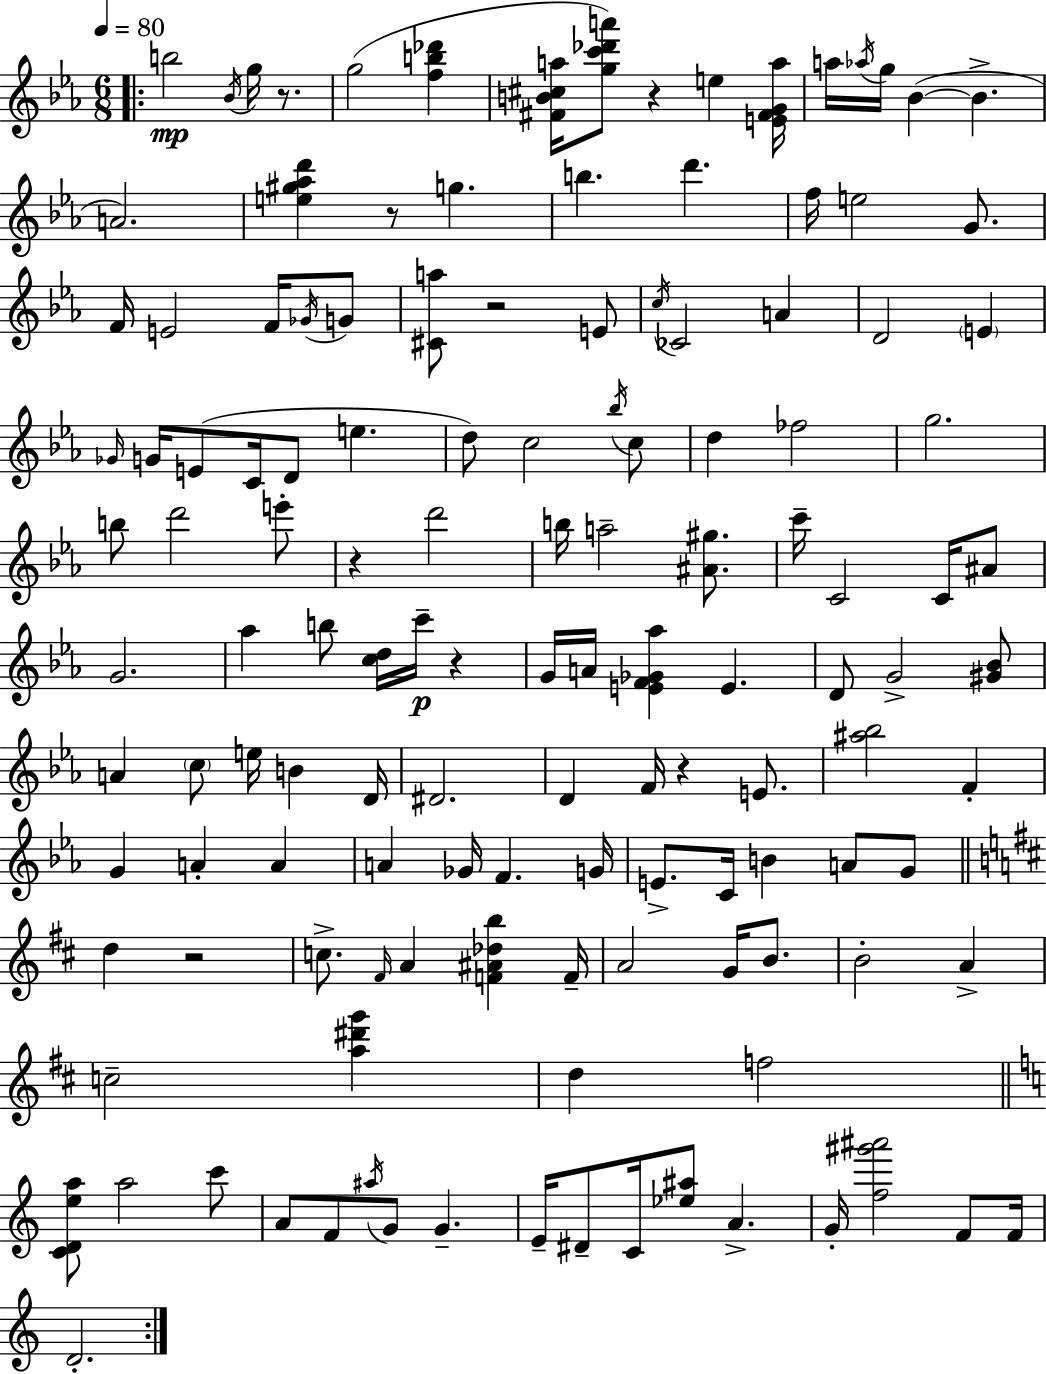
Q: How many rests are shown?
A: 8